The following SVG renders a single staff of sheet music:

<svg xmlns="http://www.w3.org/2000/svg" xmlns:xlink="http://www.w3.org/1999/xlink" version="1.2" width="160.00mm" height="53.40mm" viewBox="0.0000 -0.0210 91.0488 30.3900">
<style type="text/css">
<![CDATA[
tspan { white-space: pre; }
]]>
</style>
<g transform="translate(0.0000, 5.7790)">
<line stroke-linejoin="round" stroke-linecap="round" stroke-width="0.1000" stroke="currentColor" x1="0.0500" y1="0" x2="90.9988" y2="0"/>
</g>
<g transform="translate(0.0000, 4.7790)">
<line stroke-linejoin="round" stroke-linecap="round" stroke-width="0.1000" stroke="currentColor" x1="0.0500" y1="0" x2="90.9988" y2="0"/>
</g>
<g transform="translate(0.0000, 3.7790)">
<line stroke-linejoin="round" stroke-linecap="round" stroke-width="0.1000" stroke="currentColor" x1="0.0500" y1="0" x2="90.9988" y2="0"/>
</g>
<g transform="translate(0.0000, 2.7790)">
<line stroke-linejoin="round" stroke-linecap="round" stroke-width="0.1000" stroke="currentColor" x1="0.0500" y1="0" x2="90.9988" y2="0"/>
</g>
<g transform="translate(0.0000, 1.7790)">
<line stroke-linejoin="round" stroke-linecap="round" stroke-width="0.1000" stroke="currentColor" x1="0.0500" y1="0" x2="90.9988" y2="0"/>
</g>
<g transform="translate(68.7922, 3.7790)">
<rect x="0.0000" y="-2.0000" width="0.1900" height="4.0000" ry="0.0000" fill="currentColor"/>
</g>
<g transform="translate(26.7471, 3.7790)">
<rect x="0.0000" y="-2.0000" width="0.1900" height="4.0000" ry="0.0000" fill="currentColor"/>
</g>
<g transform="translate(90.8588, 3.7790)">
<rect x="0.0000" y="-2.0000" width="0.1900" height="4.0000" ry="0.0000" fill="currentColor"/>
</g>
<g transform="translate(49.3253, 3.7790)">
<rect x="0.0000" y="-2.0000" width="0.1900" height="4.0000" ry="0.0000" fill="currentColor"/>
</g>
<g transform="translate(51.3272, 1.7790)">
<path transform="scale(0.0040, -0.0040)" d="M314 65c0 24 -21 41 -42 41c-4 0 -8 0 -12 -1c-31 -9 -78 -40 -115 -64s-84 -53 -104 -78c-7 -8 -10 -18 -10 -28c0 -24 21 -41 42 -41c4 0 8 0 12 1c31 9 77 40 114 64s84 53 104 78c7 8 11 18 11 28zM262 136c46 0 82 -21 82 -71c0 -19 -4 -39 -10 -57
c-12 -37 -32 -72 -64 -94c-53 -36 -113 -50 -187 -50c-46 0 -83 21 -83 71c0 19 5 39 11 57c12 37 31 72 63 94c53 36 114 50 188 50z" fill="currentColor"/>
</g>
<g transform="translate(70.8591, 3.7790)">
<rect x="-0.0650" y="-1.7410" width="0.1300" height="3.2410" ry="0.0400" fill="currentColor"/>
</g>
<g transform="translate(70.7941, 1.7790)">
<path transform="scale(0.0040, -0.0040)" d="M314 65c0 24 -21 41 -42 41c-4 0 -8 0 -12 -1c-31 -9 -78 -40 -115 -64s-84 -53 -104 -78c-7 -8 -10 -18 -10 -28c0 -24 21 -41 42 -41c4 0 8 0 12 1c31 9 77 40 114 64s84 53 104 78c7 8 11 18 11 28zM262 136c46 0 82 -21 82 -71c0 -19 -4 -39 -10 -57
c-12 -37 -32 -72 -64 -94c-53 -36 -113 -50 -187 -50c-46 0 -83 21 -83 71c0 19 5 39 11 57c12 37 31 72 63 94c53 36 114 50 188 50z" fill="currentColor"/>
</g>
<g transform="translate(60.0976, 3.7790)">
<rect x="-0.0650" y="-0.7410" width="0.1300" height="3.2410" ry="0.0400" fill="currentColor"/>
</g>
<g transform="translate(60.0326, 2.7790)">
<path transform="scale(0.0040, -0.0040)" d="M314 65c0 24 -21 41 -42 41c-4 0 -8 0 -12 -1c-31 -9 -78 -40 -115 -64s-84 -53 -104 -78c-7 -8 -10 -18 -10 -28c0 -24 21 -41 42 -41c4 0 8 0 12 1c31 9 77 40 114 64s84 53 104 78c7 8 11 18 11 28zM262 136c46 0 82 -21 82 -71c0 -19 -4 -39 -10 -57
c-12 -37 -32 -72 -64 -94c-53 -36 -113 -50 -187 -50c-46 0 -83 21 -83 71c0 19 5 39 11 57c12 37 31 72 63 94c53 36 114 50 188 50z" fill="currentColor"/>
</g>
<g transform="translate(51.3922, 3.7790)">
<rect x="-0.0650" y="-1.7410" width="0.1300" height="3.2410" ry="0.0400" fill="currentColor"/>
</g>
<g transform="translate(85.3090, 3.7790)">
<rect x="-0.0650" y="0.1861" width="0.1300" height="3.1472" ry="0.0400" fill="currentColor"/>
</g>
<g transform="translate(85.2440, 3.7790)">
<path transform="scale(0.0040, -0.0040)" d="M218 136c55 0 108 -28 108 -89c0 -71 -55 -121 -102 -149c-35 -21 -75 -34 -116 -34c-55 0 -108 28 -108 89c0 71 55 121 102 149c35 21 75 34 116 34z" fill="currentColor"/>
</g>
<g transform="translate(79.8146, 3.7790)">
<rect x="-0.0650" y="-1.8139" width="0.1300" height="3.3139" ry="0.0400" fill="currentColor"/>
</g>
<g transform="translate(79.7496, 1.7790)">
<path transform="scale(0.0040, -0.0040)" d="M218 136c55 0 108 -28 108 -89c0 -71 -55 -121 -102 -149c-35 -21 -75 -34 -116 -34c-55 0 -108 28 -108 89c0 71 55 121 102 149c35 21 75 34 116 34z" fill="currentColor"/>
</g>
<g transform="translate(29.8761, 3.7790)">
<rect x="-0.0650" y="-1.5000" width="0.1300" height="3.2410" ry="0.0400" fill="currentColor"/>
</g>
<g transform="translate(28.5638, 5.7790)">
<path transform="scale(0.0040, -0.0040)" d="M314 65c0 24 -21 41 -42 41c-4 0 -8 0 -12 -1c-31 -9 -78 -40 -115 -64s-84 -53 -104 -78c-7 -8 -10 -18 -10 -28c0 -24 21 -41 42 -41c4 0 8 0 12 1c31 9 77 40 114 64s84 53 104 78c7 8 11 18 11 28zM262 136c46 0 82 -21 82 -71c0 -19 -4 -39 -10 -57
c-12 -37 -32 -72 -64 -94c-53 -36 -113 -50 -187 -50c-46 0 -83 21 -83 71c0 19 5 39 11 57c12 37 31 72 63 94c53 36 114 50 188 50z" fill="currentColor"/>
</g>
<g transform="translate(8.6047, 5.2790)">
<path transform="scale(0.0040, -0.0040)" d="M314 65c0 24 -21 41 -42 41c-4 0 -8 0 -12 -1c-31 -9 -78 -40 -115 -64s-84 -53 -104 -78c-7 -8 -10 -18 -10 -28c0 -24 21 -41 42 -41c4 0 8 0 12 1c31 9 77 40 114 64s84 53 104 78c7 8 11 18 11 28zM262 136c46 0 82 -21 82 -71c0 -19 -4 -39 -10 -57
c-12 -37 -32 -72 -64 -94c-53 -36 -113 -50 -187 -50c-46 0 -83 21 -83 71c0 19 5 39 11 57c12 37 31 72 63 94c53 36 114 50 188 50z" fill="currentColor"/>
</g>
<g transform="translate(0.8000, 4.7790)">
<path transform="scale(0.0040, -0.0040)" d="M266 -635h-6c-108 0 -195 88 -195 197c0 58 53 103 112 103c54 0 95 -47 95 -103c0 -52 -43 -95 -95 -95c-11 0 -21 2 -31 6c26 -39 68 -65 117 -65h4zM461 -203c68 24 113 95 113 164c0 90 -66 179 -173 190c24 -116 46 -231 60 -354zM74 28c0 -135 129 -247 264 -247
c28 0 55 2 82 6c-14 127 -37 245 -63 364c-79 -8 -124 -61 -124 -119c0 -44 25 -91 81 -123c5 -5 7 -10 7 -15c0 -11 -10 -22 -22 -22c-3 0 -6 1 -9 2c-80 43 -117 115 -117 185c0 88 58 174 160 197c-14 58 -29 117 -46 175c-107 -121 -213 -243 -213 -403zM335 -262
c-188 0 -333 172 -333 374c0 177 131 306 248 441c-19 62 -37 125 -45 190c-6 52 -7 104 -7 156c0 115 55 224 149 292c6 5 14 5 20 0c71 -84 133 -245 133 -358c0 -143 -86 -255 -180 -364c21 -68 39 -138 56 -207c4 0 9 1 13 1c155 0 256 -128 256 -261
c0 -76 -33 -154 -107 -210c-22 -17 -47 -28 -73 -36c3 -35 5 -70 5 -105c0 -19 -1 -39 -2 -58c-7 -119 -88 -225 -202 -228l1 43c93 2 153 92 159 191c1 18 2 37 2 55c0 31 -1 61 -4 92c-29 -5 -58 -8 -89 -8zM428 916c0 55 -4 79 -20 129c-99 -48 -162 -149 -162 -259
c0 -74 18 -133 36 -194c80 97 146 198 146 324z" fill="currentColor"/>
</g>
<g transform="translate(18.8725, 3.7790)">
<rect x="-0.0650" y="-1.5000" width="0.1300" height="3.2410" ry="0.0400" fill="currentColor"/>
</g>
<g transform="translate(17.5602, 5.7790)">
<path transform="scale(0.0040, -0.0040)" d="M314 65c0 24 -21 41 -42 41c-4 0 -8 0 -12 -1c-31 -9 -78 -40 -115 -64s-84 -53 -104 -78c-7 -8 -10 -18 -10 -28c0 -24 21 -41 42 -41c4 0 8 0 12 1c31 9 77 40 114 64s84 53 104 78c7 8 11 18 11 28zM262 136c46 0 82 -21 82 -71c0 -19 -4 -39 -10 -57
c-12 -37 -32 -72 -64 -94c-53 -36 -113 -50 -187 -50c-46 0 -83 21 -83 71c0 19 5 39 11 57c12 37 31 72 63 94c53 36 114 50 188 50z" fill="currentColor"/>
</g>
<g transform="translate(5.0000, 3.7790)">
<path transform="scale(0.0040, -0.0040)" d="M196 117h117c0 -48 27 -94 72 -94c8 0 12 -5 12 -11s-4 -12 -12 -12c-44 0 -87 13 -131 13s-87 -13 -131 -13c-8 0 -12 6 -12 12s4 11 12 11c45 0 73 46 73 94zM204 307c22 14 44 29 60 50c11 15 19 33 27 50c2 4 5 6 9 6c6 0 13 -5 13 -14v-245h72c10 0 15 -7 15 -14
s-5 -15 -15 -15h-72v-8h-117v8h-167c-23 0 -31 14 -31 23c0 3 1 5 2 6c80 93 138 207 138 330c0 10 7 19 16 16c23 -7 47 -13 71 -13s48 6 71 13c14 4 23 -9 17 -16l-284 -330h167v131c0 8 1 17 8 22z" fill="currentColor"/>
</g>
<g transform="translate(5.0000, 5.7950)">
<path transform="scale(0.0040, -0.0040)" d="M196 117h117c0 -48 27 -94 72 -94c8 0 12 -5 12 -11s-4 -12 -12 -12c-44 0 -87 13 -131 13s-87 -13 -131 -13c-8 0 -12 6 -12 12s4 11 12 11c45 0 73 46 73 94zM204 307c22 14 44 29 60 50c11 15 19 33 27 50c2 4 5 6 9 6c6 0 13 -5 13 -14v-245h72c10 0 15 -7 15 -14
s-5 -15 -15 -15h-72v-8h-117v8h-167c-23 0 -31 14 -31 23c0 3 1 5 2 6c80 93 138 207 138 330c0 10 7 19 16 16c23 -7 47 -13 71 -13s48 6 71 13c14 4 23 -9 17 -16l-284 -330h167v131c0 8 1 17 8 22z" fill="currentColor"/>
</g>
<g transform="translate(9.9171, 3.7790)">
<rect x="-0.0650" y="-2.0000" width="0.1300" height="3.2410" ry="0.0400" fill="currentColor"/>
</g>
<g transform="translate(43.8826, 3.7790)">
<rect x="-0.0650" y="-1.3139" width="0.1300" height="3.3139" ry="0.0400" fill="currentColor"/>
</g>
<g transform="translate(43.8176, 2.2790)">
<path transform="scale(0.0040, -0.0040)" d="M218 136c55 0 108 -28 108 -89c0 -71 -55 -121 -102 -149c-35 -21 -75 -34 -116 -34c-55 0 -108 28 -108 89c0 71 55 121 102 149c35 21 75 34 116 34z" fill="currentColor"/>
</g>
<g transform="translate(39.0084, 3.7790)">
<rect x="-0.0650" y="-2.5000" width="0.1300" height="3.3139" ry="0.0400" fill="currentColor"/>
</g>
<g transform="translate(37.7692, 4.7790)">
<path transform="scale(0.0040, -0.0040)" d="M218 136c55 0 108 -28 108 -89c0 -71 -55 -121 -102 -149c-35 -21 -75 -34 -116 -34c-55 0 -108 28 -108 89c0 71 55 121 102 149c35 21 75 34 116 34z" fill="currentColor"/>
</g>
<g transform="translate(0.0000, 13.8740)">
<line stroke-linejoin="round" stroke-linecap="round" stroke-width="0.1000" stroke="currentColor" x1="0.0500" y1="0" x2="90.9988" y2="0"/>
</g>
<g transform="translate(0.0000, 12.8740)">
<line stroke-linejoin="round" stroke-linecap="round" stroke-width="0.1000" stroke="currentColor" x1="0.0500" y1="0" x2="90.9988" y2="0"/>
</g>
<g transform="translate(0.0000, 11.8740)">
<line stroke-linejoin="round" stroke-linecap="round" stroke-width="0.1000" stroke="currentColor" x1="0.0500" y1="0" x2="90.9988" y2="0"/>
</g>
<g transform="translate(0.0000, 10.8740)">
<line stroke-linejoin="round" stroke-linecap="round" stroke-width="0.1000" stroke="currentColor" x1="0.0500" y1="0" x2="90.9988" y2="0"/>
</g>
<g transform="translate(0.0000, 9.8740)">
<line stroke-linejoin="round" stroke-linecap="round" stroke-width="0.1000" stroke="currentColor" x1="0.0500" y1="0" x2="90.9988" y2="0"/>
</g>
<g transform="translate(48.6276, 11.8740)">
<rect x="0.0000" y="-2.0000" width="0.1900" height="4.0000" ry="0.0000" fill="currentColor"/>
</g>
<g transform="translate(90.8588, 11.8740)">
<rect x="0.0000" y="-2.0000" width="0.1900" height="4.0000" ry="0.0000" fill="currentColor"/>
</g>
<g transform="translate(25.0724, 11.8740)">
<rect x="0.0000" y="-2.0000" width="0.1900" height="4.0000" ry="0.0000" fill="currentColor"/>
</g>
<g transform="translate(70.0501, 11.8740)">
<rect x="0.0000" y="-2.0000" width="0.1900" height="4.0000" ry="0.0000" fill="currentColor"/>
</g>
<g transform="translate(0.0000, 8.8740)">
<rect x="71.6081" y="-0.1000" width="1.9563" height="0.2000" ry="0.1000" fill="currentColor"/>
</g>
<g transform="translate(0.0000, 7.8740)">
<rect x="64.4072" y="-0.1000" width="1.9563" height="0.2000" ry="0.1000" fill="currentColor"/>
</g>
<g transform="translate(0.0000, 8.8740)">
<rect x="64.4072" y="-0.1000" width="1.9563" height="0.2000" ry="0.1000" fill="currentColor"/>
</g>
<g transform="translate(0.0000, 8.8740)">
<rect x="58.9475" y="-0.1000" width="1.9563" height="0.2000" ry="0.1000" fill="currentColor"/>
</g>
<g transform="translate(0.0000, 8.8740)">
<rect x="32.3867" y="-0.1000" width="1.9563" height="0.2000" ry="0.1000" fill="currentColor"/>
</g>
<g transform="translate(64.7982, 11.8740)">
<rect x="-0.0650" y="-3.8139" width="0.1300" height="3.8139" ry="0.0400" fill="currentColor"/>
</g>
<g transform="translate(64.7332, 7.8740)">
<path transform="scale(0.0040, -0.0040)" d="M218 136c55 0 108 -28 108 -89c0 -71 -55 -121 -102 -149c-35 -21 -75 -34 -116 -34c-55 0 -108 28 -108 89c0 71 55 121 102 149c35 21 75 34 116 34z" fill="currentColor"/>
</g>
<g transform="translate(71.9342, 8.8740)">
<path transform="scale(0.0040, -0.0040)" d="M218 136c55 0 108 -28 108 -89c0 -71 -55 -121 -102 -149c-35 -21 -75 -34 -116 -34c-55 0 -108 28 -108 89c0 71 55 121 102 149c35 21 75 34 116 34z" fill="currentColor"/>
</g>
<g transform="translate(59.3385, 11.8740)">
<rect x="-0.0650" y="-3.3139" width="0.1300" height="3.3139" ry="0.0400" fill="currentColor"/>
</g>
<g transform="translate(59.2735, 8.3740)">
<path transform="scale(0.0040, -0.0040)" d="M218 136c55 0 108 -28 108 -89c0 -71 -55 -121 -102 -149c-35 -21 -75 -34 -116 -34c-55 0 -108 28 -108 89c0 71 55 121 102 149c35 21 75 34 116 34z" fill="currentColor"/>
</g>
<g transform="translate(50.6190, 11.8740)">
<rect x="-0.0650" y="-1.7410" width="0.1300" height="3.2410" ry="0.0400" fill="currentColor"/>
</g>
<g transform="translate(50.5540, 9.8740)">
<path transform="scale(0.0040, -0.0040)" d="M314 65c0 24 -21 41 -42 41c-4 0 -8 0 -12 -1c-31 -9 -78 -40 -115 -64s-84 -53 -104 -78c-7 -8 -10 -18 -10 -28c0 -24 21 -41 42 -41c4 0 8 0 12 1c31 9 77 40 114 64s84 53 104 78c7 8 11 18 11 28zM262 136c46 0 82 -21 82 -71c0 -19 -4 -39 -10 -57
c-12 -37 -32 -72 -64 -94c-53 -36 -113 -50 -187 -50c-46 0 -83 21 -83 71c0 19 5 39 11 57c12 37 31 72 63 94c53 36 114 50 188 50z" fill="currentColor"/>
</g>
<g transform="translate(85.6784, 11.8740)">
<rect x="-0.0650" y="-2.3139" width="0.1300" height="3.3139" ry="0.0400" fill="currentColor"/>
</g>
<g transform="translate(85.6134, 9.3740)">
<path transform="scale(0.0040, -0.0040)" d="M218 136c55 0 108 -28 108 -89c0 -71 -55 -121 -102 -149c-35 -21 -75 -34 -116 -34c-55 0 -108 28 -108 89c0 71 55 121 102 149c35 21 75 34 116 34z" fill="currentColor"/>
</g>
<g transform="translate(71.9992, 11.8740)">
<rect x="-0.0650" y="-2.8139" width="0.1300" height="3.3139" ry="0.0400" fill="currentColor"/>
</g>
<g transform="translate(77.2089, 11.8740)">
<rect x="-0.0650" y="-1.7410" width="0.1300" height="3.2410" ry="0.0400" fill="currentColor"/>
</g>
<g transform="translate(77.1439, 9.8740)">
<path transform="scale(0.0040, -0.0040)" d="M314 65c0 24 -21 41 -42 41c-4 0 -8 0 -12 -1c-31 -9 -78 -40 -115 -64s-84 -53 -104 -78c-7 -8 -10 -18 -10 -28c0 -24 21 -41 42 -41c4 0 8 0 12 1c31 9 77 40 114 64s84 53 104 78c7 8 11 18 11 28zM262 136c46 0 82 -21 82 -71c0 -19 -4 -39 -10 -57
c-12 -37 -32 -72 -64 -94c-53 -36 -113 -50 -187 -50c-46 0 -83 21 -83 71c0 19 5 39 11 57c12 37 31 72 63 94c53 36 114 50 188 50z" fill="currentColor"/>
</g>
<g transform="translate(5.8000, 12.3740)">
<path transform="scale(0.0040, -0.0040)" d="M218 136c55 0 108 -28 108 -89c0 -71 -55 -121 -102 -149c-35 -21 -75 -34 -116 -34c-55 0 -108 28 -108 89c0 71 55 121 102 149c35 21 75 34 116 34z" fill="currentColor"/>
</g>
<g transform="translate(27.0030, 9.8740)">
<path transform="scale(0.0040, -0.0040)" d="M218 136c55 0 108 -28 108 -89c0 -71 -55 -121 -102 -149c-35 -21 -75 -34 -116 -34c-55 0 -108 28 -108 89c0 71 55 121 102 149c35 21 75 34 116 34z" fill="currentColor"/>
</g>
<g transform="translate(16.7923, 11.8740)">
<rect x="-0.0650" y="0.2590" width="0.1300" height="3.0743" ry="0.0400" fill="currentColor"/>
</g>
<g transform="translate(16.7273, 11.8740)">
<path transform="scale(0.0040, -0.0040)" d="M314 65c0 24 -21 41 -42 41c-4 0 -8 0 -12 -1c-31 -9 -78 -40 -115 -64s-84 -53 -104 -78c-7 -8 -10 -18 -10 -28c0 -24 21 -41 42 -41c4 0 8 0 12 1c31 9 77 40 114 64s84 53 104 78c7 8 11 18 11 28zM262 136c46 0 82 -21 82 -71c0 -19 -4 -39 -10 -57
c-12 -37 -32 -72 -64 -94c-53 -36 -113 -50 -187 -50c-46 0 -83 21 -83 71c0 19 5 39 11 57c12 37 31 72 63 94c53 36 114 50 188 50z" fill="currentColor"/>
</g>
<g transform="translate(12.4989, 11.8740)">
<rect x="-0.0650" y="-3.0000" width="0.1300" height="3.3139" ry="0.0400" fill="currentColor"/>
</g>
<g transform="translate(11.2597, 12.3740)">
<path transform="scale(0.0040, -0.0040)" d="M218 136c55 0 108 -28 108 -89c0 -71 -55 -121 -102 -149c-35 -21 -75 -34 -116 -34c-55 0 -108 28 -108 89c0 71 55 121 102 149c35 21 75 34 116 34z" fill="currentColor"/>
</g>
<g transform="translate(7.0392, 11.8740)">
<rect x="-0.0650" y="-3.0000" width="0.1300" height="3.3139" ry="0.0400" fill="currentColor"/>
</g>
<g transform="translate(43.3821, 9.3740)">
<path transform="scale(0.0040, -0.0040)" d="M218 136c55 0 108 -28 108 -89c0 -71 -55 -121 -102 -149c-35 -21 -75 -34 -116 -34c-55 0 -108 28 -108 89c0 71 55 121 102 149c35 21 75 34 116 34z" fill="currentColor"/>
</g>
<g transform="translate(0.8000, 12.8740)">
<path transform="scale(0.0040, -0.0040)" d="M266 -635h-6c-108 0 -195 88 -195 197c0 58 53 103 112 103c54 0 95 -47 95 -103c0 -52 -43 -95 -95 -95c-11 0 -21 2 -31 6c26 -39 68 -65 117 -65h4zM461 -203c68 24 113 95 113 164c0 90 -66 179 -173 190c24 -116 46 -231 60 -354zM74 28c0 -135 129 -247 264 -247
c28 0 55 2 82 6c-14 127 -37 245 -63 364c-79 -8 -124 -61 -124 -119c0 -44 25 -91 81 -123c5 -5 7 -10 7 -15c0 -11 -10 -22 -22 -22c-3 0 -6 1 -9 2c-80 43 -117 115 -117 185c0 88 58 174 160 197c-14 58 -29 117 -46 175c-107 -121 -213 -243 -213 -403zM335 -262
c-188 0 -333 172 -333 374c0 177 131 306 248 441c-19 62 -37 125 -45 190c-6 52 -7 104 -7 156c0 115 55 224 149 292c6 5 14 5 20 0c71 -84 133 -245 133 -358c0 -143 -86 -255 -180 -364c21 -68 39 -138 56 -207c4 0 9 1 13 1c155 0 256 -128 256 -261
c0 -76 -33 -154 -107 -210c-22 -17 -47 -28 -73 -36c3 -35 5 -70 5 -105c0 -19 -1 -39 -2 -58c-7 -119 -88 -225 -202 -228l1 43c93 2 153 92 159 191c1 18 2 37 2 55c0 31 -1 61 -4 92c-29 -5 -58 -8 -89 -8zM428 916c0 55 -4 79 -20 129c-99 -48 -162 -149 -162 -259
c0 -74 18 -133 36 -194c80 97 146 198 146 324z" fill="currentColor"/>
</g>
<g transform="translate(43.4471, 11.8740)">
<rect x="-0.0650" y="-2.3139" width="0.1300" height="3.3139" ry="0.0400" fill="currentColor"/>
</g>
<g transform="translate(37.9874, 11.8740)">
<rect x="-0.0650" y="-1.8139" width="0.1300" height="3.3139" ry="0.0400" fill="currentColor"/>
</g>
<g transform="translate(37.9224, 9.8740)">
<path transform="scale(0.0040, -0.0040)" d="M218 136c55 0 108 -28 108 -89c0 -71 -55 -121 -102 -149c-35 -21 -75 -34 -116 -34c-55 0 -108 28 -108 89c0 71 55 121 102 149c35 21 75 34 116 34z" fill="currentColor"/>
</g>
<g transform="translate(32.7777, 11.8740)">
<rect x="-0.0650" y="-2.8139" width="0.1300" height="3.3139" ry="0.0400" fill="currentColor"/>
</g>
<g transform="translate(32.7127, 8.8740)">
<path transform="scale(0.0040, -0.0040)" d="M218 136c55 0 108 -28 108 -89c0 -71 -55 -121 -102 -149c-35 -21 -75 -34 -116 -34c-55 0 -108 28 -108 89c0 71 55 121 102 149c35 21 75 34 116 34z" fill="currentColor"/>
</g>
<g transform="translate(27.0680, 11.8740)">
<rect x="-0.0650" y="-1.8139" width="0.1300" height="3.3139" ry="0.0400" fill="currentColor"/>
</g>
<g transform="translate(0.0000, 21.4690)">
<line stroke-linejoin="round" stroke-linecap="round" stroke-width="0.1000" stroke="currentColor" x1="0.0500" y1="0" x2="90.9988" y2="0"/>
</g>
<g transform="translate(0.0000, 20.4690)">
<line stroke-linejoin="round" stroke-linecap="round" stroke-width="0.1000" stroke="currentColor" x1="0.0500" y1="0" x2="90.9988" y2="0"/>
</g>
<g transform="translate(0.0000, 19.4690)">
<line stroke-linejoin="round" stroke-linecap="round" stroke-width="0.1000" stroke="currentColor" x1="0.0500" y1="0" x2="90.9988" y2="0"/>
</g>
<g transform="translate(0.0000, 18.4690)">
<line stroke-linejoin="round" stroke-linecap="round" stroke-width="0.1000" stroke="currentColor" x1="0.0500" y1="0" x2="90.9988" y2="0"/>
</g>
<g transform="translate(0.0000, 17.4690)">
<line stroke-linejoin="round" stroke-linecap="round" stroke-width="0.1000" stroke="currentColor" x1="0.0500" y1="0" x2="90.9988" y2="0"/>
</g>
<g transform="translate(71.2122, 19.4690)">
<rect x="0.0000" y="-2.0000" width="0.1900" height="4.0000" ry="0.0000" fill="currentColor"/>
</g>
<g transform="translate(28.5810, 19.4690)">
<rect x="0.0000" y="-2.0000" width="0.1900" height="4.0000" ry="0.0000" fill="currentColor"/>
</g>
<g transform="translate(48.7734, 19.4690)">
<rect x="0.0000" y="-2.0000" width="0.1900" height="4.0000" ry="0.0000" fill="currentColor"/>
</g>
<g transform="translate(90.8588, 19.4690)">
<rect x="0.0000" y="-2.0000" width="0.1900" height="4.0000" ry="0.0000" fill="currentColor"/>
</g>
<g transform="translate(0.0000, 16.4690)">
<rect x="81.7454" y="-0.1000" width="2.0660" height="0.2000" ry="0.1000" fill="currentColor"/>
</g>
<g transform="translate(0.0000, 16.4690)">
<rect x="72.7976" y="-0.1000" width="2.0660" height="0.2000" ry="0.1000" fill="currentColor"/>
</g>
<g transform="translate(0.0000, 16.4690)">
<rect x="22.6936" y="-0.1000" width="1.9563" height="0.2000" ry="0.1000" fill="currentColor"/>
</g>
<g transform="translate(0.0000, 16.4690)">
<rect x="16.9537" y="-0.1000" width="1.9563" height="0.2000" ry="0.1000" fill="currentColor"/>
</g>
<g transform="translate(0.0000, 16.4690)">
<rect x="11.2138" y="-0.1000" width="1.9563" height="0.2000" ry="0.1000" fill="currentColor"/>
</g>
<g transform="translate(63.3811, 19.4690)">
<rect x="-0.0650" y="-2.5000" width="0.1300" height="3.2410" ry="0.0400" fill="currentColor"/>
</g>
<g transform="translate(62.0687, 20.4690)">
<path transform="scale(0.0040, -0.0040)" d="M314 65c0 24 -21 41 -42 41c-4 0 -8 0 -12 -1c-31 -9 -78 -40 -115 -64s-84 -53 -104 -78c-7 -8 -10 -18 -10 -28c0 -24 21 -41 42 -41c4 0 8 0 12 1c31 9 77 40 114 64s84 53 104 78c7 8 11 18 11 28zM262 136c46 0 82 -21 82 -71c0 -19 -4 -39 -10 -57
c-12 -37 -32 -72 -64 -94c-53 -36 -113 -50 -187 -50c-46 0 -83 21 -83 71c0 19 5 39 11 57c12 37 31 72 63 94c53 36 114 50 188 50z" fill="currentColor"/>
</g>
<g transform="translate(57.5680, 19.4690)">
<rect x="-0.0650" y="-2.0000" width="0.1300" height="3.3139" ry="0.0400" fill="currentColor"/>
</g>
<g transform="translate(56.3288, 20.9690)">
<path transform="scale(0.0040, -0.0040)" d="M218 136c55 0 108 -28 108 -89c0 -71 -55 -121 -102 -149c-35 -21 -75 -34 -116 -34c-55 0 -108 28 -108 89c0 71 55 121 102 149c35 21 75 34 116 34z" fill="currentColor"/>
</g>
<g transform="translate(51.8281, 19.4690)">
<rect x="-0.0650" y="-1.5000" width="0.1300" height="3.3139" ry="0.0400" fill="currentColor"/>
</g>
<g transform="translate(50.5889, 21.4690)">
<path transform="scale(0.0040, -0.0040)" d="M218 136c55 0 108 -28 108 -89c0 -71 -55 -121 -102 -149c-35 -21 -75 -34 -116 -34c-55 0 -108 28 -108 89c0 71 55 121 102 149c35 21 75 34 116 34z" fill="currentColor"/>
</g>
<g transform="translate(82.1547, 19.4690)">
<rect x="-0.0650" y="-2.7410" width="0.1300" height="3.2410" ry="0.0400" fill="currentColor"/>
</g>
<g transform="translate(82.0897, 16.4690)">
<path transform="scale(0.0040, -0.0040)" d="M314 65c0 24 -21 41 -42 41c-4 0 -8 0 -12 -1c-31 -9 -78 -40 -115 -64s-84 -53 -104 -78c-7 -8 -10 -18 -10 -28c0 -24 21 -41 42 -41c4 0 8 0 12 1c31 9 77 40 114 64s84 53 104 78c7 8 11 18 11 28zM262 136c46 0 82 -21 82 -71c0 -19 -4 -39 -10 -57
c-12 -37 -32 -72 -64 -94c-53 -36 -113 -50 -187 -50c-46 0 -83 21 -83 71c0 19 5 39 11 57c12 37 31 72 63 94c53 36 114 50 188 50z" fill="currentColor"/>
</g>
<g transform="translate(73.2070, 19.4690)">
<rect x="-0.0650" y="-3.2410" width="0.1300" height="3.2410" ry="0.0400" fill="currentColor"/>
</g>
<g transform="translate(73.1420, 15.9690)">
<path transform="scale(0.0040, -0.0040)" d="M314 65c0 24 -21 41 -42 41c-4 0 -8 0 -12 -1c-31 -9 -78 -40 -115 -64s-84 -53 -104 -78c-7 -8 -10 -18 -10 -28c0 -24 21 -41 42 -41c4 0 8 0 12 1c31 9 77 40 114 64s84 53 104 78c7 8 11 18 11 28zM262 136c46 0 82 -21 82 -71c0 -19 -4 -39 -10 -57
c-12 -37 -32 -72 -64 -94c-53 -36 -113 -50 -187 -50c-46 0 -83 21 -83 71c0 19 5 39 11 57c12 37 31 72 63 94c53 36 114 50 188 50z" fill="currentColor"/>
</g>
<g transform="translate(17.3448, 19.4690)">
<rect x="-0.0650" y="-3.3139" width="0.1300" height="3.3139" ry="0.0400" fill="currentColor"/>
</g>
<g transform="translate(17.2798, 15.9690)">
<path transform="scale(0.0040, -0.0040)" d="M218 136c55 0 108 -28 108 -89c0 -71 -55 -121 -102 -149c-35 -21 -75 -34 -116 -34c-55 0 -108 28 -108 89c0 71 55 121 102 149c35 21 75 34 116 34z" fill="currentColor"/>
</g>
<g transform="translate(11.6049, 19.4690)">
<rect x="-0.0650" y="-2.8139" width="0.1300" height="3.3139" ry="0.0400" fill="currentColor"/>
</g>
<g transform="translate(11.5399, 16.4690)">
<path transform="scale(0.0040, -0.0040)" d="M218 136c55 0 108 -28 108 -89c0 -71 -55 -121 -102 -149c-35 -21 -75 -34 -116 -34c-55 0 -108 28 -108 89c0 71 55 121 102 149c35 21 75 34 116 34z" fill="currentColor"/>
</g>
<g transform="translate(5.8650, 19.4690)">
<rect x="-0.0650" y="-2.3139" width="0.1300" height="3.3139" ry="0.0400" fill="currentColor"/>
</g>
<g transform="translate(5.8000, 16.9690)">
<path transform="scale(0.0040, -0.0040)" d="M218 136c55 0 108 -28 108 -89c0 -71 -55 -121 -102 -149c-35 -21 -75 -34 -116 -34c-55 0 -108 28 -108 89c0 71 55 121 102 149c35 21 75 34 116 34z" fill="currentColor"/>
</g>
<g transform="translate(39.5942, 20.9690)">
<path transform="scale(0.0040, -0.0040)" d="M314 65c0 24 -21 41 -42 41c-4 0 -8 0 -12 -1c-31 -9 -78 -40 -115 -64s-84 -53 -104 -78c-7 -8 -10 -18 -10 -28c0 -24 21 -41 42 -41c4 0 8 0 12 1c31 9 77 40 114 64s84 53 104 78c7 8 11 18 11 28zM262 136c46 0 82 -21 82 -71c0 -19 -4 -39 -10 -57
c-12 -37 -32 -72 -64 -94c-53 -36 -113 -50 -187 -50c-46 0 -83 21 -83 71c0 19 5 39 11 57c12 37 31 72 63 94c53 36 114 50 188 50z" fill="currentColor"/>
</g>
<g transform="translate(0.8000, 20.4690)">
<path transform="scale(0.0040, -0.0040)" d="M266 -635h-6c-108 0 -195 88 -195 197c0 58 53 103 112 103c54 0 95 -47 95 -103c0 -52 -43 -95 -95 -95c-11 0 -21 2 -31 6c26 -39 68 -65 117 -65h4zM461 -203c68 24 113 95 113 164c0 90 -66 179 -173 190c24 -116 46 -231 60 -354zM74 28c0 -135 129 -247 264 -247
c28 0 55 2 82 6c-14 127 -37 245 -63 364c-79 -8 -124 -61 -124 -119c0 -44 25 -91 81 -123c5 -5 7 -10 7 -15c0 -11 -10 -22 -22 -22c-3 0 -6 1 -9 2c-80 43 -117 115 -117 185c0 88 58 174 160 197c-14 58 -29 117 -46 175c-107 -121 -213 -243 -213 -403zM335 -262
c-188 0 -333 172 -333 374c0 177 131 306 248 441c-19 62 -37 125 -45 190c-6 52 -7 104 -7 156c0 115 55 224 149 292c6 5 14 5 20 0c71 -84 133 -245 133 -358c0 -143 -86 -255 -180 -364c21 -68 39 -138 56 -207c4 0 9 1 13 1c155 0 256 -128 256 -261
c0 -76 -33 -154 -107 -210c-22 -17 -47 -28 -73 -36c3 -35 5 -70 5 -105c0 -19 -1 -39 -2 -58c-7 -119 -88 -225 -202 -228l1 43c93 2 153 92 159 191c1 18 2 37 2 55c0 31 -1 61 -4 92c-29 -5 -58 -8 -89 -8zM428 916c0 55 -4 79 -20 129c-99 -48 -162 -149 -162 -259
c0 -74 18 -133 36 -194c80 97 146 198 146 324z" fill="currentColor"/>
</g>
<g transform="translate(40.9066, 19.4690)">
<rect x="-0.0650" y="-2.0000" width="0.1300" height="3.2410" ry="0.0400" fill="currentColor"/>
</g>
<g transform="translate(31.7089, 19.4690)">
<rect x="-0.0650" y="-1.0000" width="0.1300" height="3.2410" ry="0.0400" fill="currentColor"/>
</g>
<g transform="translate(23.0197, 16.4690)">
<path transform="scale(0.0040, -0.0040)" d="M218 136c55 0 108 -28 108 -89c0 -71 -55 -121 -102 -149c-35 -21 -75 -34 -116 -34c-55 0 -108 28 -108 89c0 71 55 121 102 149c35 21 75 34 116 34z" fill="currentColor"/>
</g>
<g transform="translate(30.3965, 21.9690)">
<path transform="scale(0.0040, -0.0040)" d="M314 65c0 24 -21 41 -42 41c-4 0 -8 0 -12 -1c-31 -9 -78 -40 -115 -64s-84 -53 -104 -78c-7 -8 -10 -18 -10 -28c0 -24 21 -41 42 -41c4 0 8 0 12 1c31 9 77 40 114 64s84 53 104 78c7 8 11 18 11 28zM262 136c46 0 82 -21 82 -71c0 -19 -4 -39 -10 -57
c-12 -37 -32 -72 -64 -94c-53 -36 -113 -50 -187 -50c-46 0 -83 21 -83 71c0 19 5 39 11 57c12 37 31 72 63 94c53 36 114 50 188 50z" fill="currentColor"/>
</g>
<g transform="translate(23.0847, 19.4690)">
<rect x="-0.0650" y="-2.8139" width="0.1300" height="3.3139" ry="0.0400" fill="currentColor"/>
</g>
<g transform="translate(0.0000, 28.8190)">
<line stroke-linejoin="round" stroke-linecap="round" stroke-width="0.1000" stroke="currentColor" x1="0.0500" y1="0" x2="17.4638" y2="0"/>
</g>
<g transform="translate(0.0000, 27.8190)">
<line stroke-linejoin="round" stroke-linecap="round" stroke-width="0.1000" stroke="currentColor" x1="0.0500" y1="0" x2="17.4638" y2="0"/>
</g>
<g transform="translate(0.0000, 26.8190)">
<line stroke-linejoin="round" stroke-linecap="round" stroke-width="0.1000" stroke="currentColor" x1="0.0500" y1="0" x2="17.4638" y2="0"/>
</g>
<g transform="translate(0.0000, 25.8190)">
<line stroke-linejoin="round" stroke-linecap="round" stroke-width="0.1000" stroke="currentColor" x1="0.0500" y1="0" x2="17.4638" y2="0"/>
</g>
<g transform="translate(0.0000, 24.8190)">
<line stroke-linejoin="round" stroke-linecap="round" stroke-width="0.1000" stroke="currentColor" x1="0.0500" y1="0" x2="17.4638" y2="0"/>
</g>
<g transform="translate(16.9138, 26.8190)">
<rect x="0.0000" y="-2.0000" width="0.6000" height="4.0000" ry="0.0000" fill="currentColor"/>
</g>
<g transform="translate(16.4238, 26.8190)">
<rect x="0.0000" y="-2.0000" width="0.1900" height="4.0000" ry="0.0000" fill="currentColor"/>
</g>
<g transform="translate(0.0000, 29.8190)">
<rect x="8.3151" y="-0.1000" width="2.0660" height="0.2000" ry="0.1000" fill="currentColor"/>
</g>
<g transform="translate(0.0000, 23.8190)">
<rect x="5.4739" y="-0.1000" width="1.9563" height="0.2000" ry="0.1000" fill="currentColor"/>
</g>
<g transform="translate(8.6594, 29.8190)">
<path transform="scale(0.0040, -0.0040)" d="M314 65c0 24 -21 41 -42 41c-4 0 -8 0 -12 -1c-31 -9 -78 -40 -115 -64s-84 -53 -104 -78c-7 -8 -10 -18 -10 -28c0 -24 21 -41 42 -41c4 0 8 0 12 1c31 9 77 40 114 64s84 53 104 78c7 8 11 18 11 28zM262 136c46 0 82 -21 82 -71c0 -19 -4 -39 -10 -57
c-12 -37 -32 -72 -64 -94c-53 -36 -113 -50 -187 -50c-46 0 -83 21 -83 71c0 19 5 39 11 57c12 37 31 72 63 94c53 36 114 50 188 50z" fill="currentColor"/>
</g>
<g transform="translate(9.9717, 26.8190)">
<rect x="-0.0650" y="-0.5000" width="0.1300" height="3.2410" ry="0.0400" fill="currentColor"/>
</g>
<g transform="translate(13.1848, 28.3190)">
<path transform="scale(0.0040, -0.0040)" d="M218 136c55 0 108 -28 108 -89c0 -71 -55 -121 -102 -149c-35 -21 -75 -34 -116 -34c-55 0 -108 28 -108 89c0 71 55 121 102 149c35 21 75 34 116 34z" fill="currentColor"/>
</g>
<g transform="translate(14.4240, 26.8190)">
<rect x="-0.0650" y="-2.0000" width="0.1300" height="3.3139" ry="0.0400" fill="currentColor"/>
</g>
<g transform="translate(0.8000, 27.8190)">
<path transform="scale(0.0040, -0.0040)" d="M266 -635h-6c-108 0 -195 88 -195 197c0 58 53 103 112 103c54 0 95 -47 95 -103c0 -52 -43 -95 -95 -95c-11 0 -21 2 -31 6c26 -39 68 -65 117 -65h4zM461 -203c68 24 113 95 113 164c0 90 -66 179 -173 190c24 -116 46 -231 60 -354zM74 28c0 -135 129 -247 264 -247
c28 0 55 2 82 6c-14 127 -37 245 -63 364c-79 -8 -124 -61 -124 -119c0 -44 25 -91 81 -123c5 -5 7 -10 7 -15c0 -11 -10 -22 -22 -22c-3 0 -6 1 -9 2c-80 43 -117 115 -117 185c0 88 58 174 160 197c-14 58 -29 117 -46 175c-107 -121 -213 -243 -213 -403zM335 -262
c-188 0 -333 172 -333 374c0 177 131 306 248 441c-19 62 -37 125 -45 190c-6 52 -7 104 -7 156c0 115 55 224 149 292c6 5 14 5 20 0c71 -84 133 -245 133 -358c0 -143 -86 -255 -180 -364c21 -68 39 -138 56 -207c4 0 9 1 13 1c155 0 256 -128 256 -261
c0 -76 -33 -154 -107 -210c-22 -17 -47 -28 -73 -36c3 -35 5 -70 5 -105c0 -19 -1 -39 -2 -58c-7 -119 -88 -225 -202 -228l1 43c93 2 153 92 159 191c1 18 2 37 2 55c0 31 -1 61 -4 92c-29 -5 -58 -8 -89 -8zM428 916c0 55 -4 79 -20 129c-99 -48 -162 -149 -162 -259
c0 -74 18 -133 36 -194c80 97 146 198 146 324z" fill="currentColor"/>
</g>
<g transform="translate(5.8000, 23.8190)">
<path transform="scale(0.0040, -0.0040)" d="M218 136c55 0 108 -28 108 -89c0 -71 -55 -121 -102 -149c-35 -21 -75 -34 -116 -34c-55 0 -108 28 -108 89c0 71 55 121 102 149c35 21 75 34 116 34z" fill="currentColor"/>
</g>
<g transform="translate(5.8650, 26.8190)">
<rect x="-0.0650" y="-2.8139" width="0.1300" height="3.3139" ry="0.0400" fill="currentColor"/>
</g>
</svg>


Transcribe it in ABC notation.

X:1
T:
M:4/4
L:1/8
K:C
F4 E4 | E4 G2 e2 | f4 d4 | f4 f2 B2 |
A2 A2 B4 | f2 a2 f2 g2 | f4 b2 c'2 | a2 f4 g2 |
g2 a2 b2 a2 | D4 F4 | E2 F2 G4 | b4 a4 |
a2 C4 F2 |]